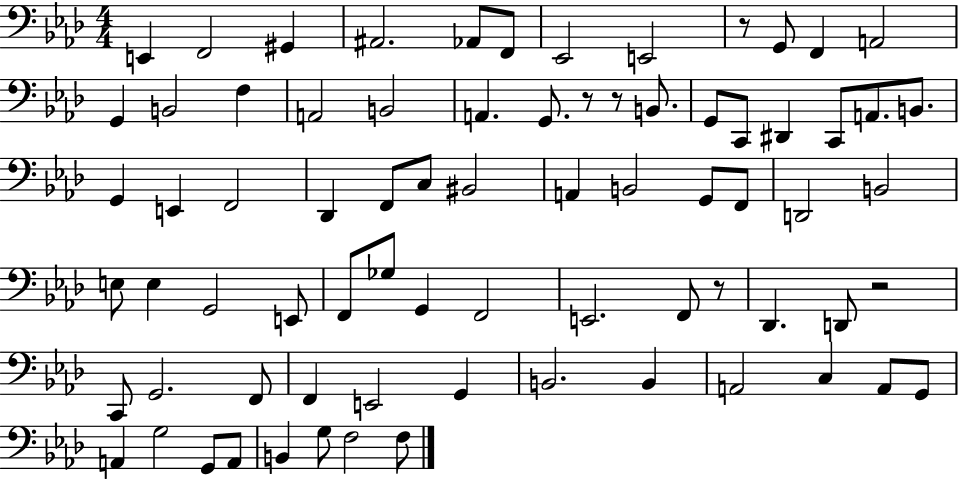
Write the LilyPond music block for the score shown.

{
  \clef bass
  \numericTimeSignature
  \time 4/4
  \key aes \major
  e,4 f,2 gis,4 | ais,2. aes,8 f,8 | ees,2 e,2 | r8 g,8 f,4 a,2 | \break g,4 b,2 f4 | a,2 b,2 | a,4. g,8. r8 r8 b,8. | g,8 c,8 dis,4 c,8 a,8. b,8. | \break g,4 e,4 f,2 | des,4 f,8 c8 bis,2 | a,4 b,2 g,8 f,8 | d,2 b,2 | \break e8 e4 g,2 e,8 | f,8 ges8 g,4 f,2 | e,2. f,8 r8 | des,4. d,8 r2 | \break c,8 g,2. f,8 | f,4 e,2 g,4 | b,2. b,4 | a,2 c4 a,8 g,8 | \break a,4 g2 g,8 a,8 | b,4 g8 f2 f8 | \bar "|."
}